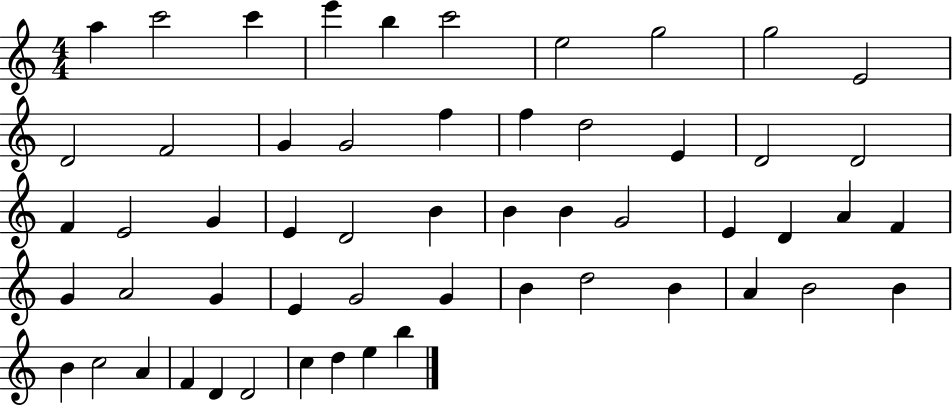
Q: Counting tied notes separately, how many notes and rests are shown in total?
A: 55